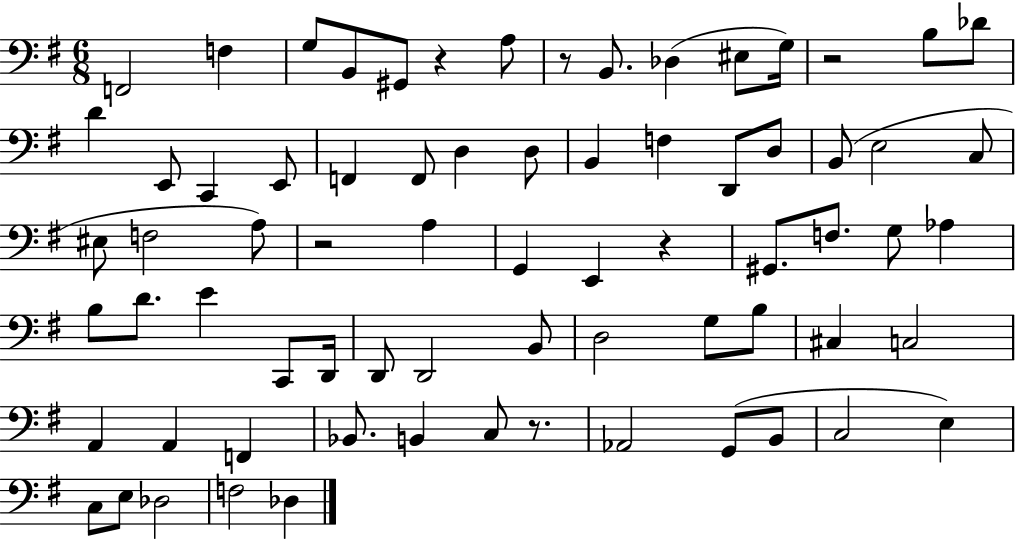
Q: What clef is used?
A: bass